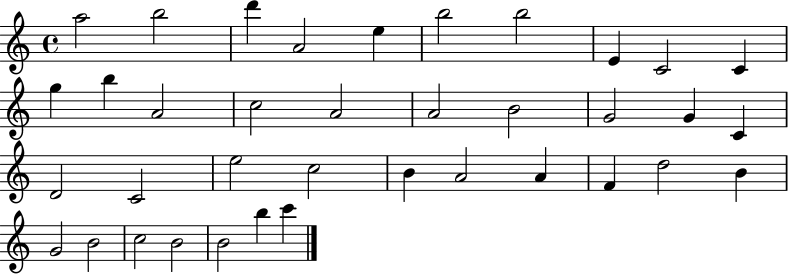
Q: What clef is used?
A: treble